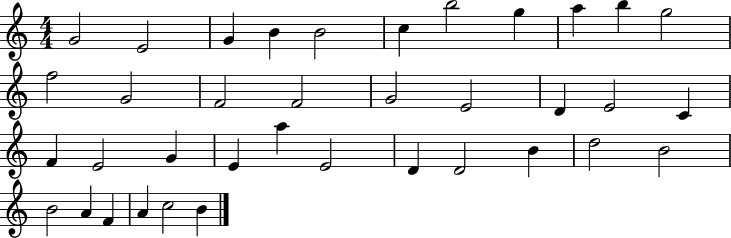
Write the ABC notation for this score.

X:1
T:
M:4/4
L:1/8
K:C
G4 E4 | G2 B2 B4 | c2 b4 g2 | a2 b2 g4 |
f4 G4 | F4 F4 | G4 E4 | D2 E4 C2 |
F2 E4 G2 | E2 a2 E4 | D2 D4 B2 | d4 B4 |
B4 A2 F2 | A2 c4 B2 |]